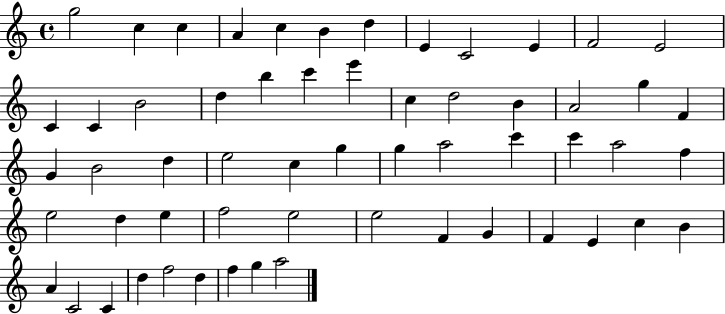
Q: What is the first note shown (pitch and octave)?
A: G5